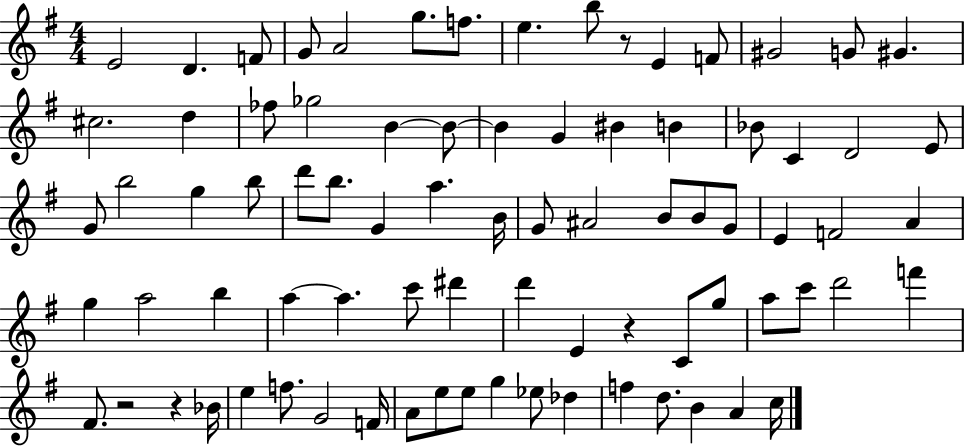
E4/h D4/q. F4/e G4/e A4/h G5/e. F5/e. E5/q. B5/e R/e E4/q F4/e G#4/h G4/e G#4/q. C#5/h. D5/q Fb5/e Gb5/h B4/q B4/e B4/q G4/q B#4/q B4/q Bb4/e C4/q D4/h E4/e G4/e B5/h G5/q B5/e D6/e B5/e. G4/q A5/q. B4/s G4/e A#4/h B4/e B4/e G4/e E4/q F4/h A4/q G5/q A5/h B5/q A5/q A5/q. C6/e D#6/q D6/q E4/q R/q C4/e G5/e A5/e C6/e D6/h F6/q F#4/e. R/h R/q Bb4/s E5/q F5/e. G4/h F4/s A4/e E5/e E5/e G5/q Eb5/e Db5/q F5/q D5/e. B4/q A4/q C5/s